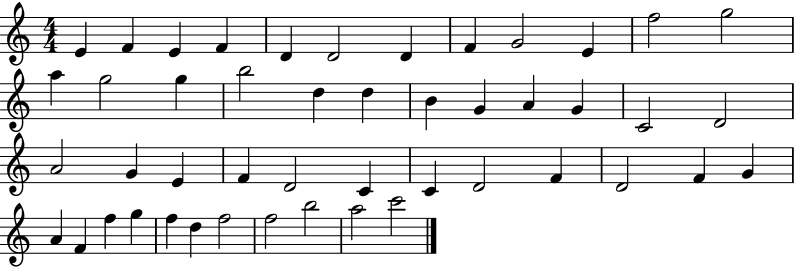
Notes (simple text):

E4/q F4/q E4/q F4/q D4/q D4/h D4/q F4/q G4/h E4/q F5/h G5/h A5/q G5/h G5/q B5/h D5/q D5/q B4/q G4/q A4/q G4/q C4/h D4/h A4/h G4/q E4/q F4/q D4/h C4/q C4/q D4/h F4/q D4/h F4/q G4/q A4/q F4/q F5/q G5/q F5/q D5/q F5/h F5/h B5/h A5/h C6/h